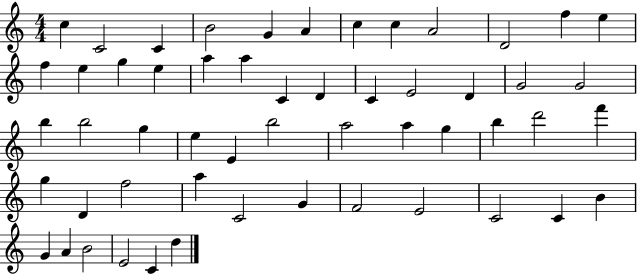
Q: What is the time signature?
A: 4/4